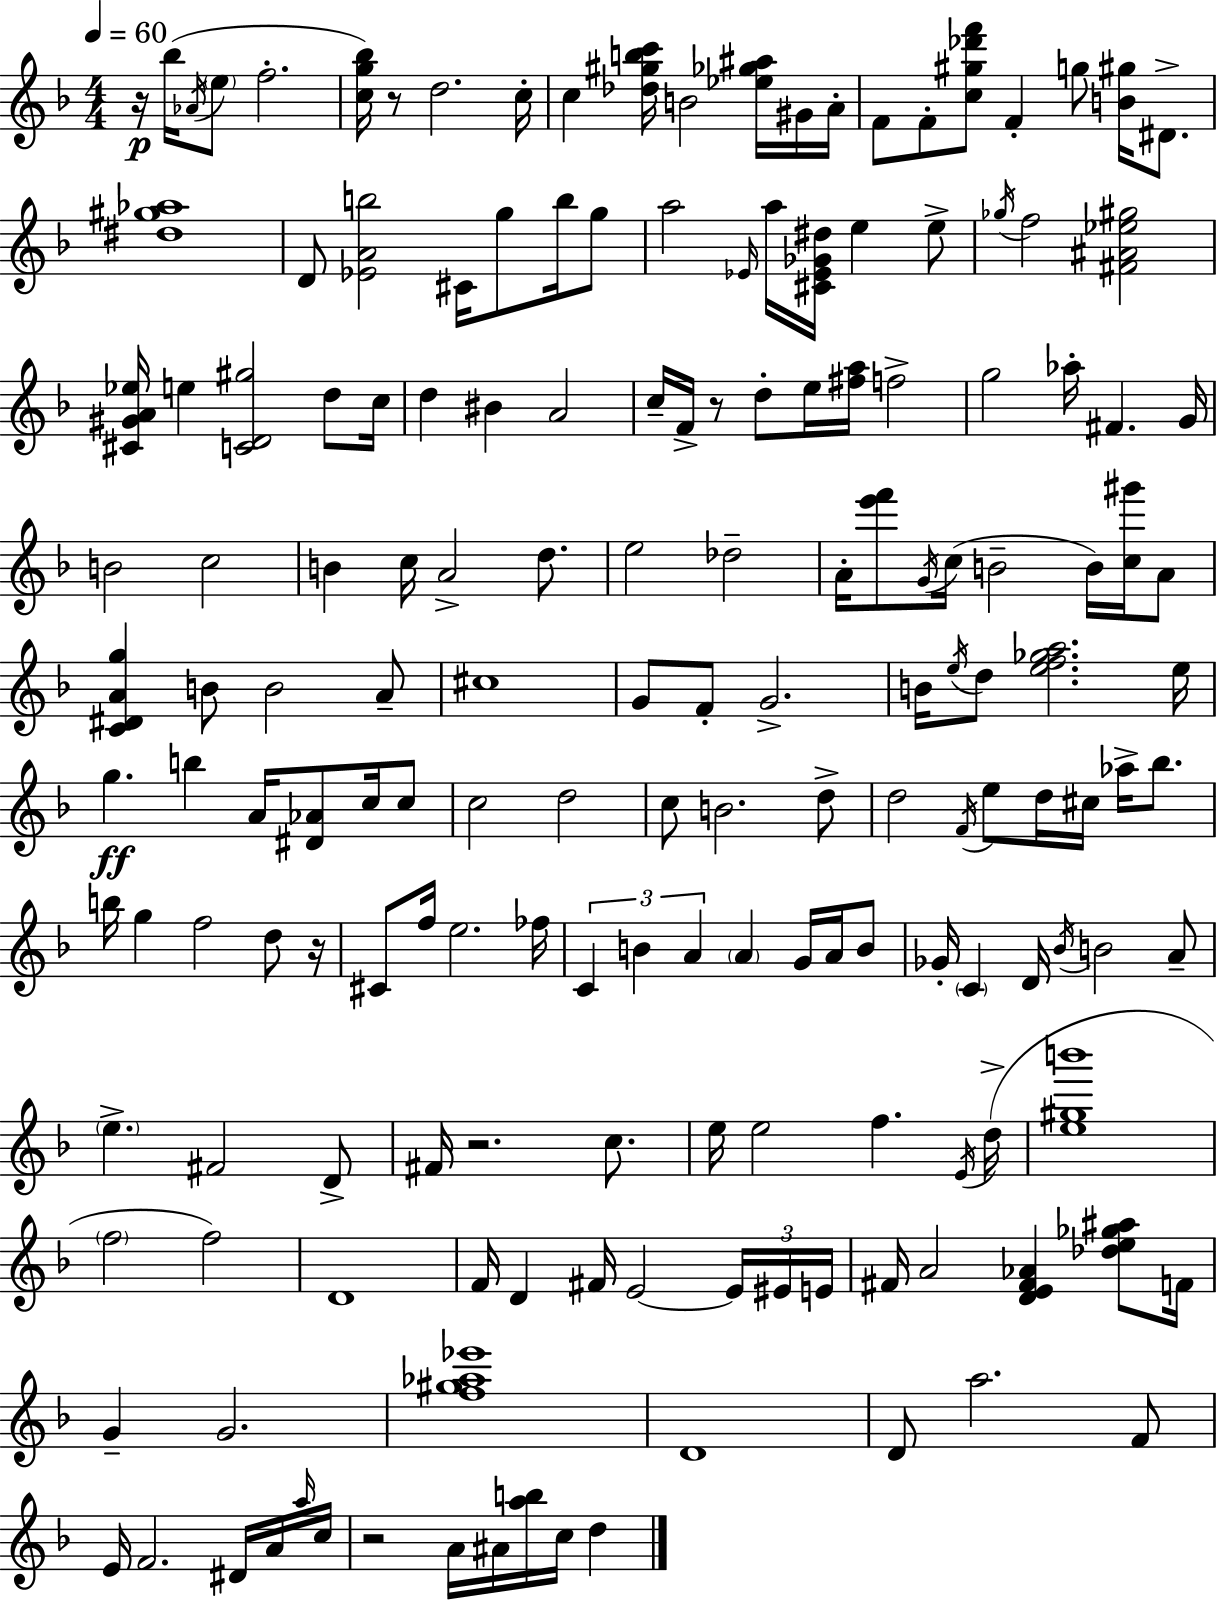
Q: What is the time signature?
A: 4/4